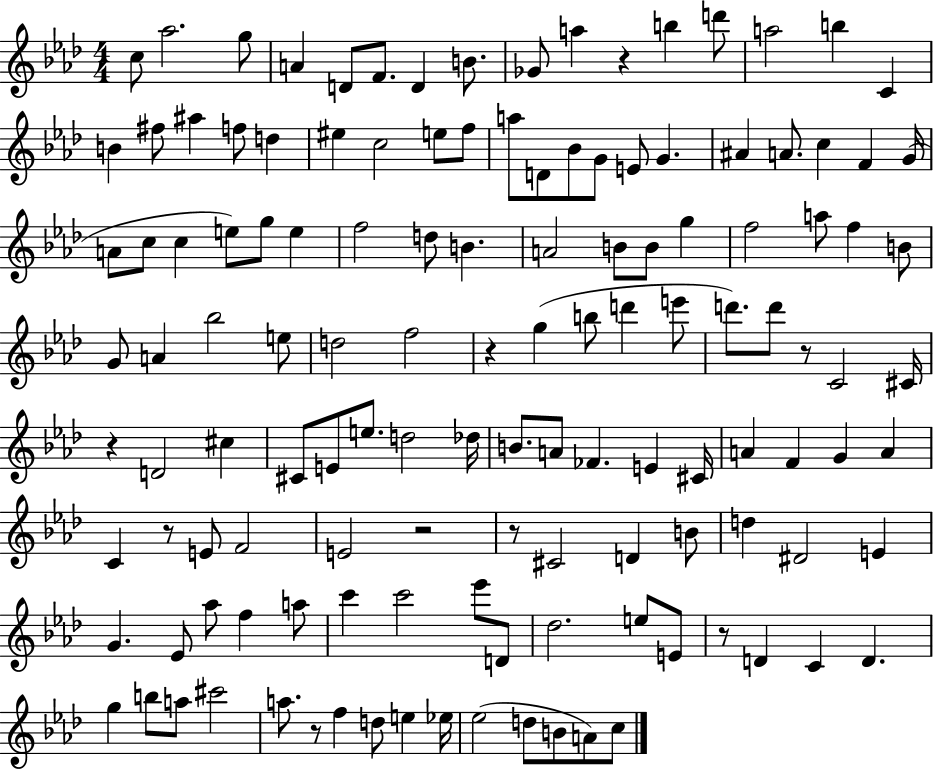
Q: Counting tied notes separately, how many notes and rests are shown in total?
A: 130